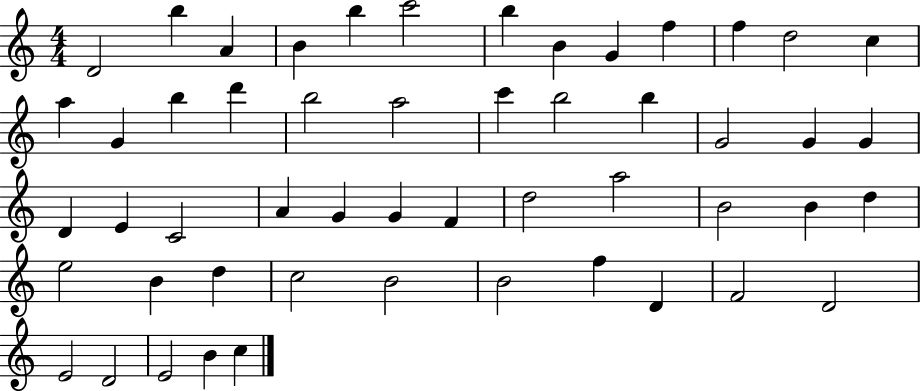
X:1
T:
M:4/4
L:1/8
K:C
D4 b2 A2 | B2 b2 c'4 | b2 B2 G2 f2 | f2 d4 c2 |
a2 G2 b2 d'2 | b4 a4 | c'2 b4 b2 | G4 G2 G2 |
D2 E2 C4 | A2 G2 G2 F2 | d4 a4 | B4 B2 d2 |
e4 B2 d2 | c4 B4 | B4 f2 D2 | F4 D4 |
E4 D4 | E4 B2 c2 |]